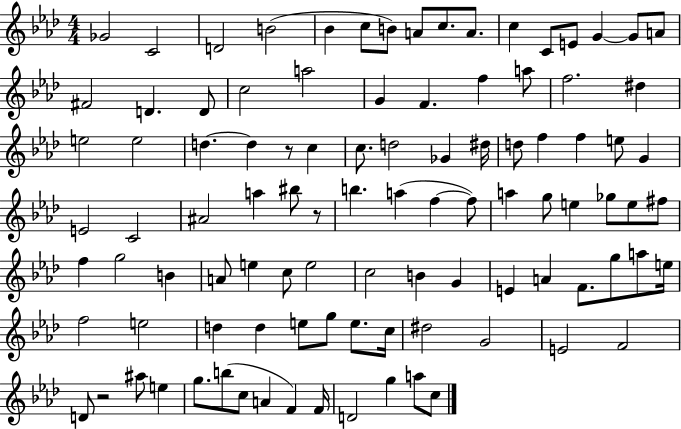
Gb4/h C4/h D4/h B4/h Bb4/q C5/e B4/e A4/e C5/e. A4/e. C5/q C4/e E4/e G4/q G4/e A4/e F#4/h D4/q. D4/e C5/h A5/h G4/q F4/q. F5/q A5/e F5/h. D#5/q E5/h E5/h D5/q. D5/q R/e C5/q C5/e. D5/h Gb4/q D#5/s D5/e F5/q F5/q E5/e G4/q E4/h C4/h A#4/h A5/q B#5/e R/e B5/q. A5/q F5/q F5/e A5/q G5/e E5/q Gb5/e E5/e F#5/e F5/q G5/h B4/q A4/e E5/q C5/e E5/h C5/h B4/q G4/q E4/q A4/q F4/e. G5/e A5/e E5/s F5/h E5/h D5/q D5/q E5/e G5/e E5/e. C5/s D#5/h G4/h E4/h F4/h D4/e R/h A#5/e E5/q G5/e. B5/e C5/e A4/q F4/q F4/s D4/h G5/q A5/e C5/e